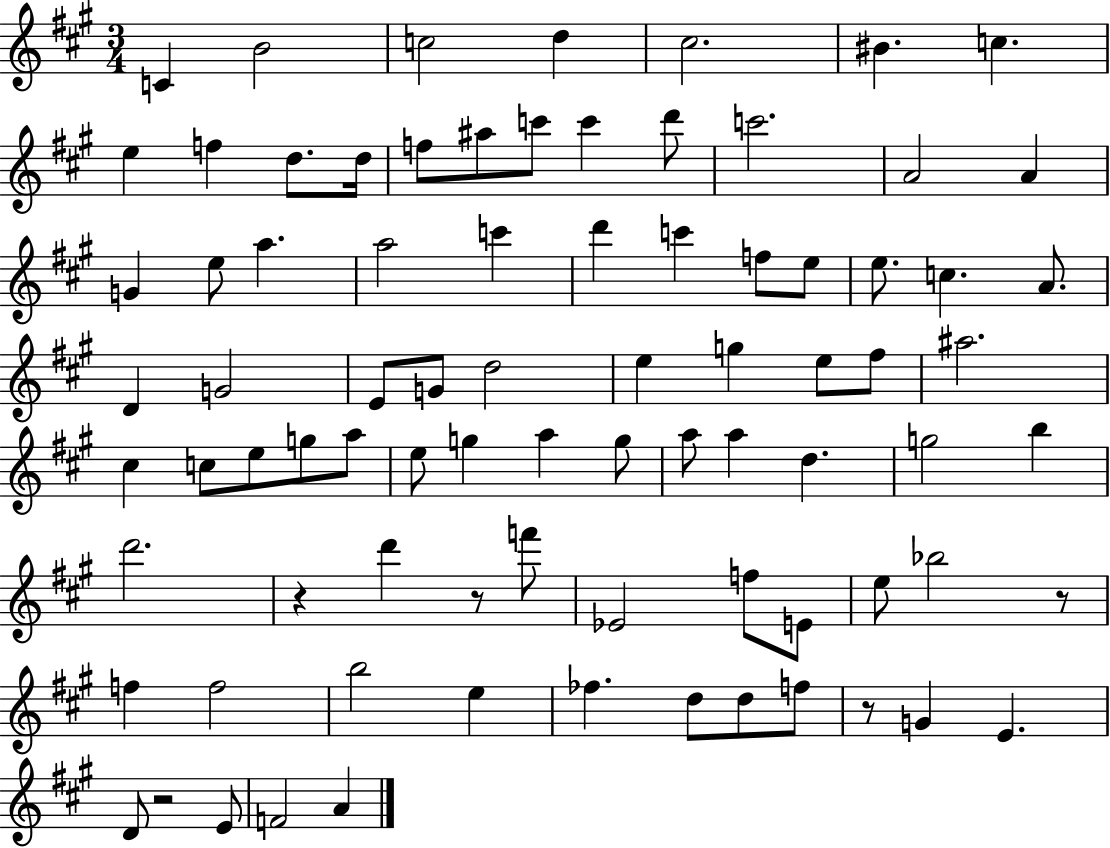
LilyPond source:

{
  \clef treble
  \numericTimeSignature
  \time 3/4
  \key a \major
  c'4 b'2 | c''2 d''4 | cis''2. | bis'4. c''4. | \break e''4 f''4 d''8. d''16 | f''8 ais''8 c'''8 c'''4 d'''8 | c'''2. | a'2 a'4 | \break g'4 e''8 a''4. | a''2 c'''4 | d'''4 c'''4 f''8 e''8 | e''8. c''4. a'8. | \break d'4 g'2 | e'8 g'8 d''2 | e''4 g''4 e''8 fis''8 | ais''2. | \break cis''4 c''8 e''8 g''8 a''8 | e''8 g''4 a''4 g''8 | a''8 a''4 d''4. | g''2 b''4 | \break d'''2. | r4 d'''4 r8 f'''8 | ees'2 f''8 e'8 | e''8 bes''2 r8 | \break f''4 f''2 | b''2 e''4 | fes''4. d''8 d''8 f''8 | r8 g'4 e'4. | \break d'8 r2 e'8 | f'2 a'4 | \bar "|."
}